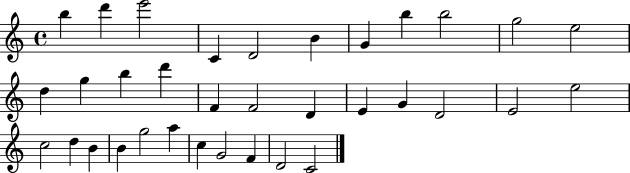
{
  \clef treble
  \time 4/4
  \defaultTimeSignature
  \key c \major
  b''4 d'''4 e'''2 | c'4 d'2 b'4 | g'4 b''4 b''2 | g''2 e''2 | \break d''4 g''4 b''4 d'''4 | f'4 f'2 d'4 | e'4 g'4 d'2 | e'2 e''2 | \break c''2 d''4 b'4 | b'4 g''2 a''4 | c''4 g'2 f'4 | d'2 c'2 | \break \bar "|."
}